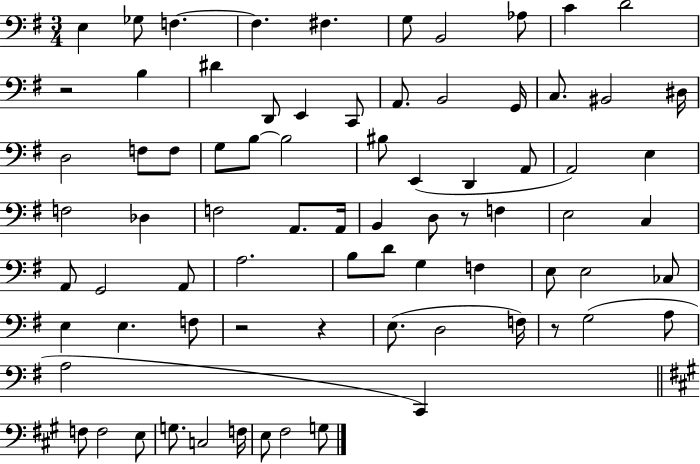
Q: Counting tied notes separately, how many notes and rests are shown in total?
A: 78